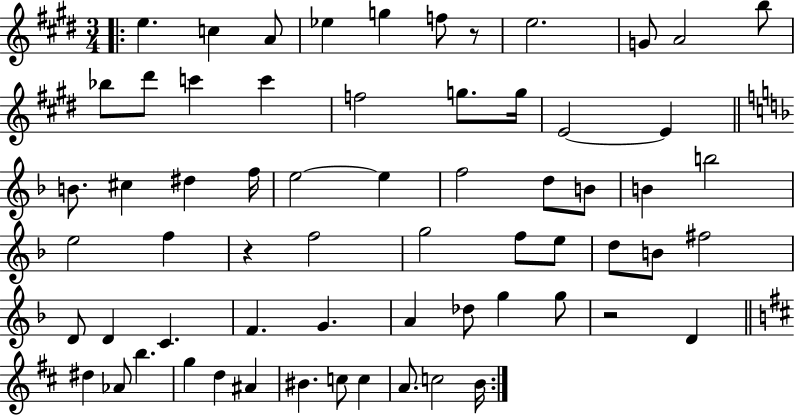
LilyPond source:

{
  \clef treble
  \numericTimeSignature
  \time 3/4
  \key e \major
  \repeat volta 2 { \bar ".|:" e''4. c''4 a'8 | ees''4 g''4 f''8 r8 | e''2. | g'8 a'2 b''8 | \break bes''8 dis'''8 c'''4 c'''4 | f''2 g''8. g''16 | e'2~ e'4 | \bar "||" \break \key f \major b'8. cis''4 dis''4 f''16 | e''2~ e''4 | f''2 d''8 b'8 | b'4 b''2 | \break e''2 f''4 | r4 f''2 | g''2 f''8 e''8 | d''8 b'8 fis''2 | \break d'8 d'4 c'4. | f'4. g'4. | a'4 des''8 g''4 g''8 | r2 d'4 | \break \bar "||" \break \key d \major dis''4 aes'8 b''4. | g''4 d''4 ais'4 | bis'4. c''8 c''4 | a'8. c''2 b'16 | \break }
}